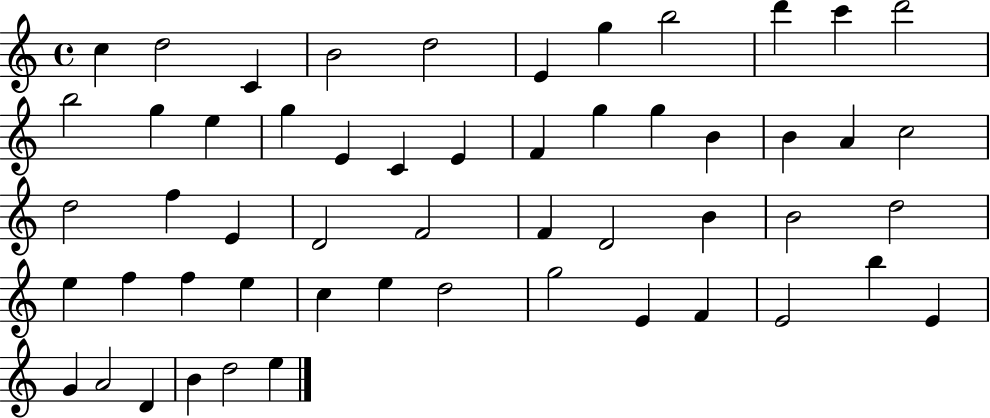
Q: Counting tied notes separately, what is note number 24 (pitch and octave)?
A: A4